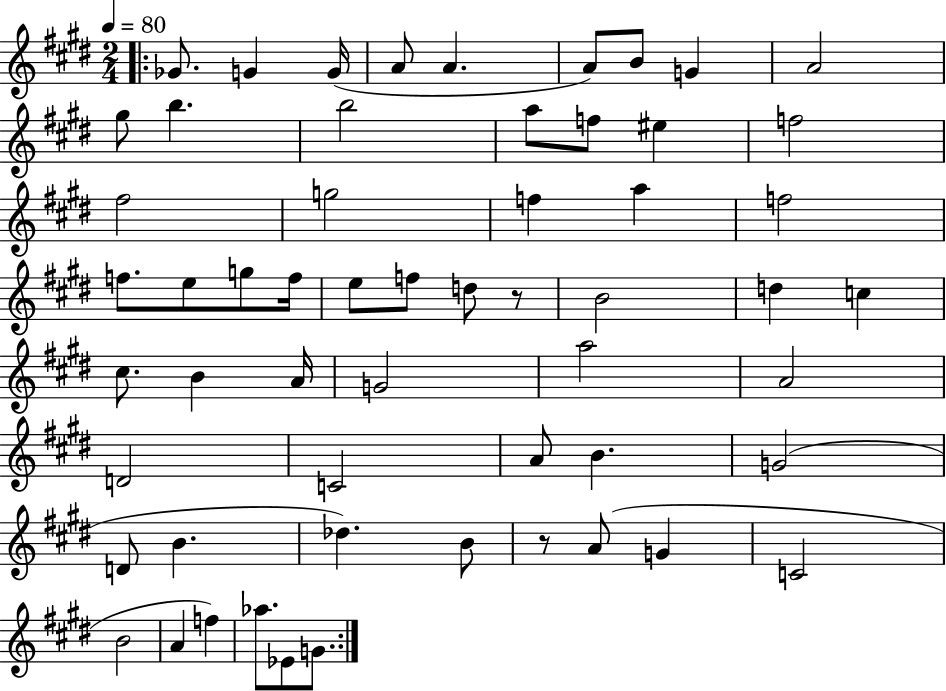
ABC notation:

X:1
T:
M:2/4
L:1/8
Q:1/4=80
K:E
|: _G3/2 =G2 (=G/2 | A A3 | A) B =G2 | A4 |
g b3 | b4 | a =f ^e2 | =f4 |
f4 | =g4 | =f2 a2 | =f4 |
=f3/2 e =g =f/2 | e =f =d z | B4 | =d2 =c2 |
c3/2 B2 A/2 | =G4 | a4 | A4 |
=D4 | =C4 | A B3 | (=G4 |
=D B3 | _d3) B | z (A =G2 | =C4 |
B4 | A2 =f2) | _a3/2 _E =G3/2 :|